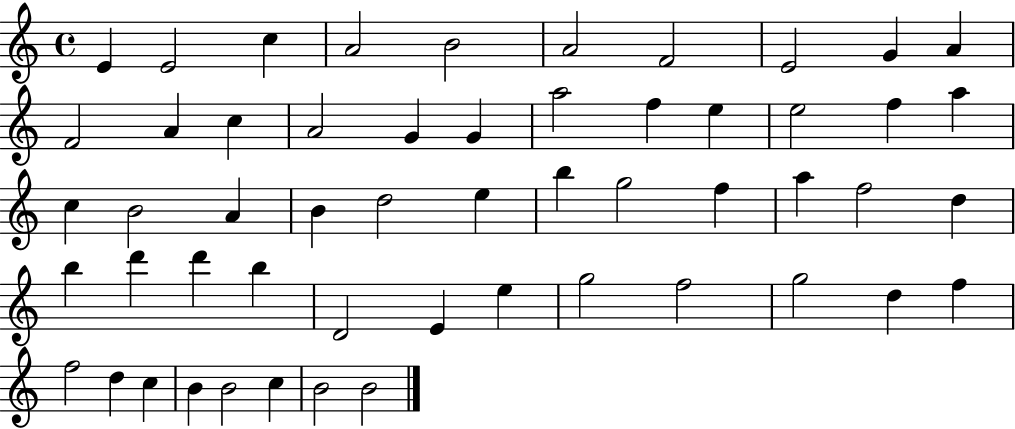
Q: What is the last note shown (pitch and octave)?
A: B4